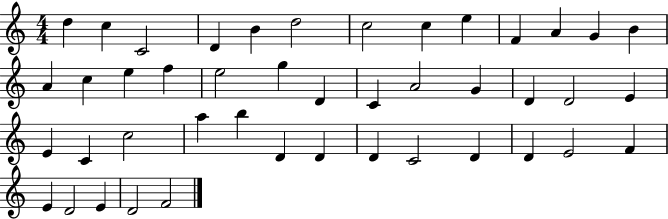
{
  \clef treble
  \numericTimeSignature
  \time 4/4
  \key c \major
  d''4 c''4 c'2 | d'4 b'4 d''2 | c''2 c''4 e''4 | f'4 a'4 g'4 b'4 | \break a'4 c''4 e''4 f''4 | e''2 g''4 d'4 | c'4 a'2 g'4 | d'4 d'2 e'4 | \break e'4 c'4 c''2 | a''4 b''4 d'4 d'4 | d'4 c'2 d'4 | d'4 e'2 f'4 | \break e'4 d'2 e'4 | d'2 f'2 | \bar "|."
}